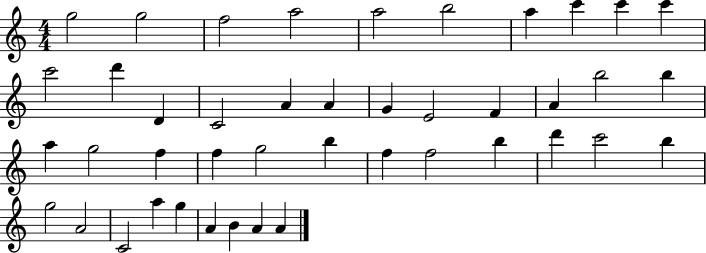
{
  \clef treble
  \numericTimeSignature
  \time 4/4
  \key c \major
  g''2 g''2 | f''2 a''2 | a''2 b''2 | a''4 c'''4 c'''4 c'''4 | \break c'''2 d'''4 d'4 | c'2 a'4 a'4 | g'4 e'2 f'4 | a'4 b''2 b''4 | \break a''4 g''2 f''4 | f''4 g''2 b''4 | f''4 f''2 b''4 | d'''4 c'''2 b''4 | \break g''2 a'2 | c'2 a''4 g''4 | a'4 b'4 a'4 a'4 | \bar "|."
}